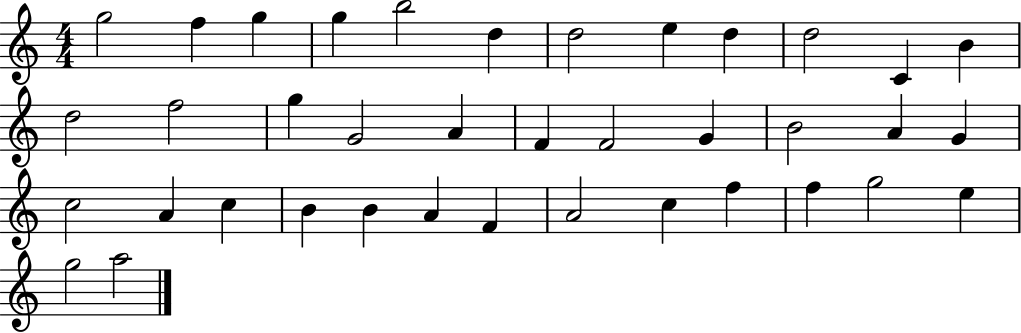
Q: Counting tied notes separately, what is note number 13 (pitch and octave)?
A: D5